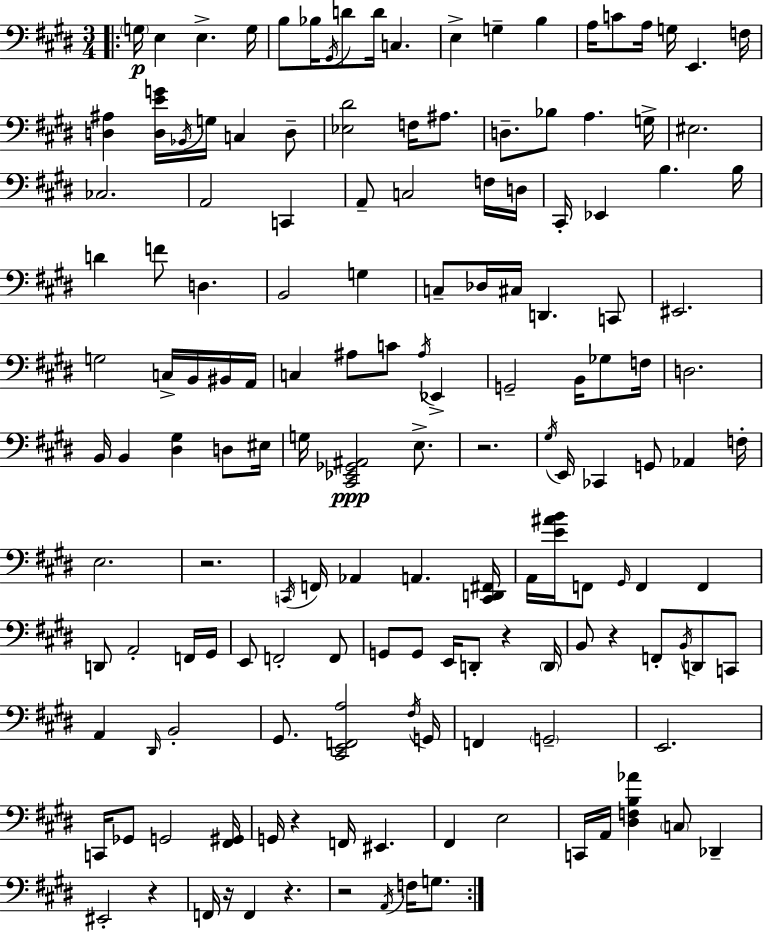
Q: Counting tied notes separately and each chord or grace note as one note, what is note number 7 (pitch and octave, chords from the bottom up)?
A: G#2